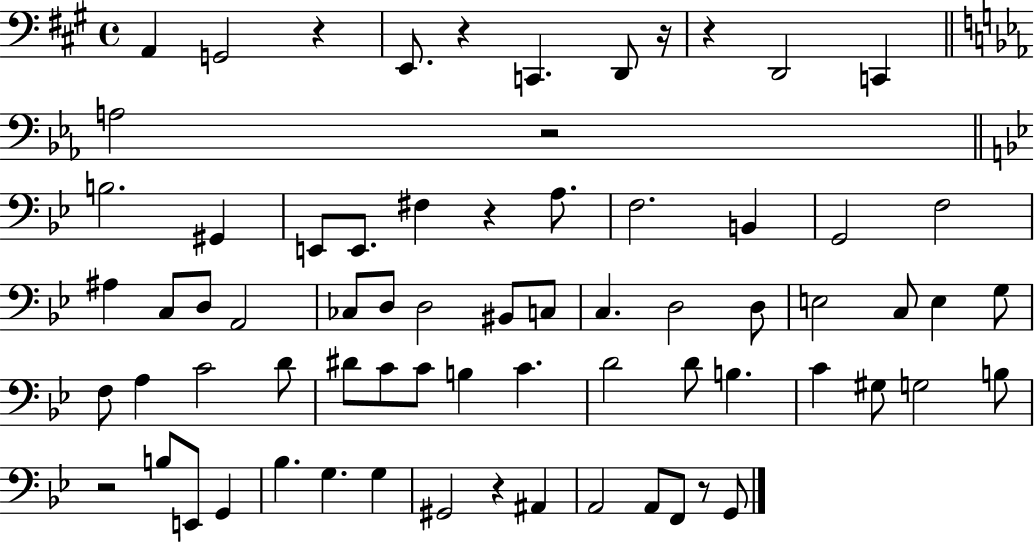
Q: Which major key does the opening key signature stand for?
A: A major